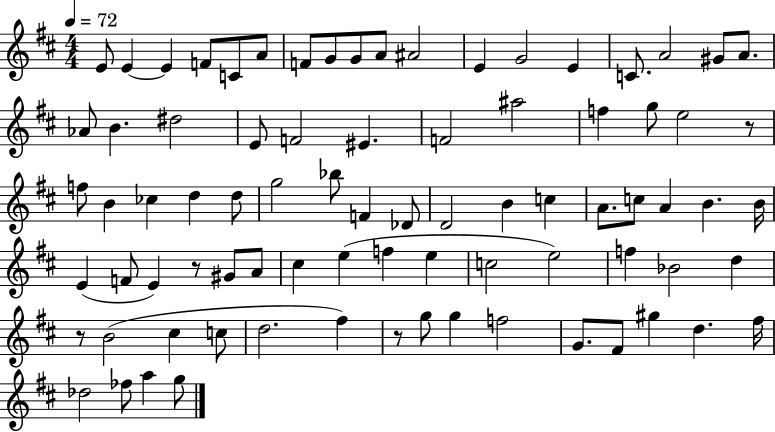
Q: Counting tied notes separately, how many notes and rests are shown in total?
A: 81